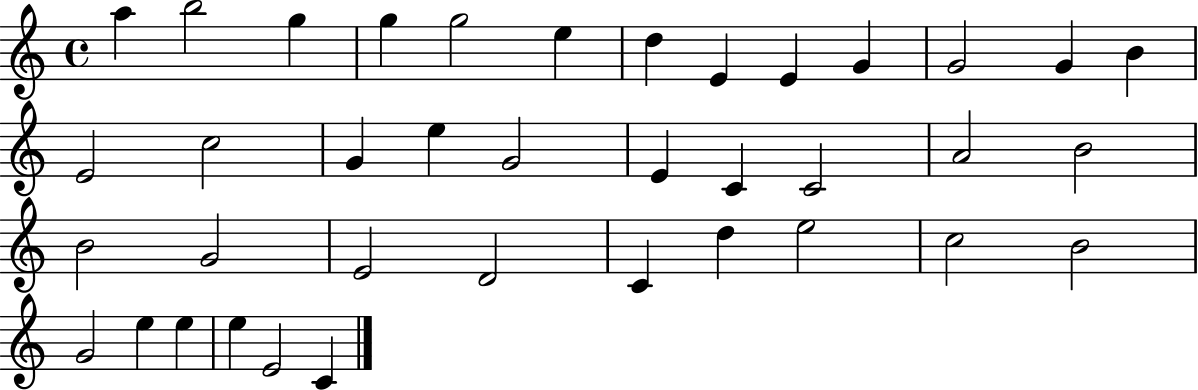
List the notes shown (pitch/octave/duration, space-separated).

A5/q B5/h G5/q G5/q G5/h E5/q D5/q E4/q E4/q G4/q G4/h G4/q B4/q E4/h C5/h G4/q E5/q G4/h E4/q C4/q C4/h A4/h B4/h B4/h G4/h E4/h D4/h C4/q D5/q E5/h C5/h B4/h G4/h E5/q E5/q E5/q E4/h C4/q